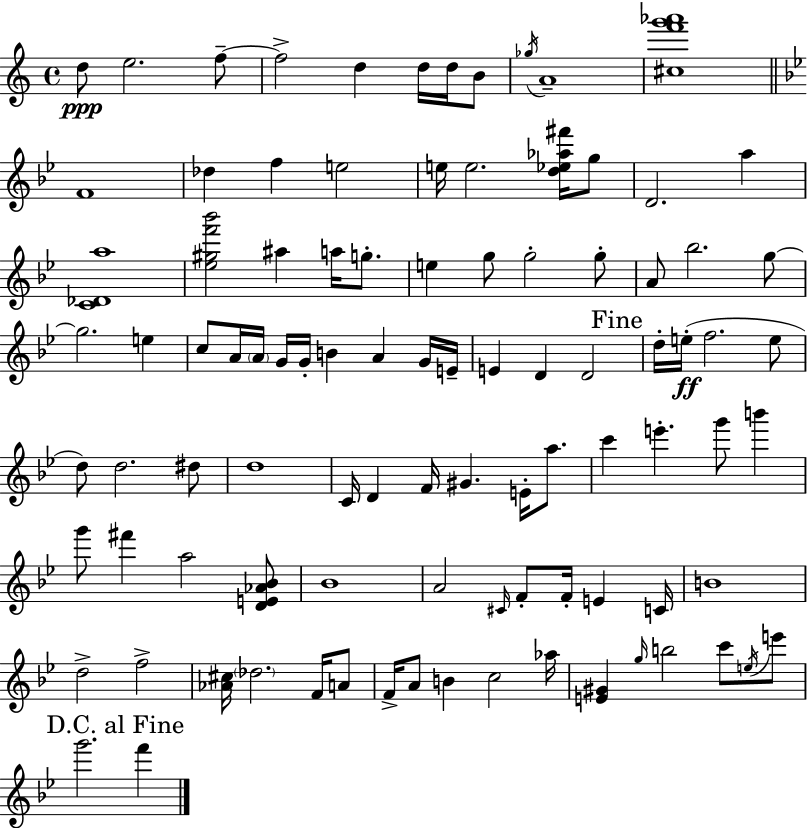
{
  \clef treble
  \time 4/4
  \defaultTimeSignature
  \key c \major
  d''8\ppp e''2. f''8--~ | f''2-> d''4 d''16 d''16 b'8 | \acciaccatura { ges''16 } a'1-- | <cis'' f''' g''' aes'''>1 | \break \bar "||" \break \key g \minor f'1 | des''4 f''4 e''2 | e''16 e''2. <d'' ees'' aes'' fis'''>16 g''8 | d'2. a''4 | \break <c' des' a''>1 | <ees'' gis'' f''' bes'''>2 ais''4 a''16 g''8.-. | e''4 g''8 g''2-. g''8-. | a'8 bes''2. g''8~ | \break g''2. e''4 | c''8 a'16 \parenthesize a'16 g'16 g'16-. b'4 a'4 g'16 e'16-- | e'4 d'4 d'2 | \once \override Score.RehearsalMark.break-visibility = #begin-of-line-invisible \once \override Score.RehearsalMark.self-alignment-X = #RIGHT \mark "Fine" d''16-. e''16-.(\ff f''2. e''8 | \break d''8) d''2. dis''8 | d''1 | c'16 d'4 f'16 gis'4. e'16-. a''8. | c'''4 e'''4.-. g'''8 b'''4 | \break g'''8 fis'''4 a''2 <d' e' aes' bes'>8 | bes'1 | a'2 \grace { cis'16 } f'8-. f'16-. e'4 c'16 | b'1 | \break d''2-> f''2-> | <aes' cis''>16 \parenthesize des''2. f'16 a'8 | f'16-> a'8 b'4 c''2 aes''16 | <e' gis'>4 \grace { g''16 } b''2 c'''8 \acciaccatura { e''16 } e'''8 | \break g'''2. f'''4 | \once \override Score.RehearsalMark.break-visibility = #begin-of-line-invisible \once \override Score.RehearsalMark.self-alignment-X = #RIGHT \mark "D.C. al Fine" \bar "|."
}